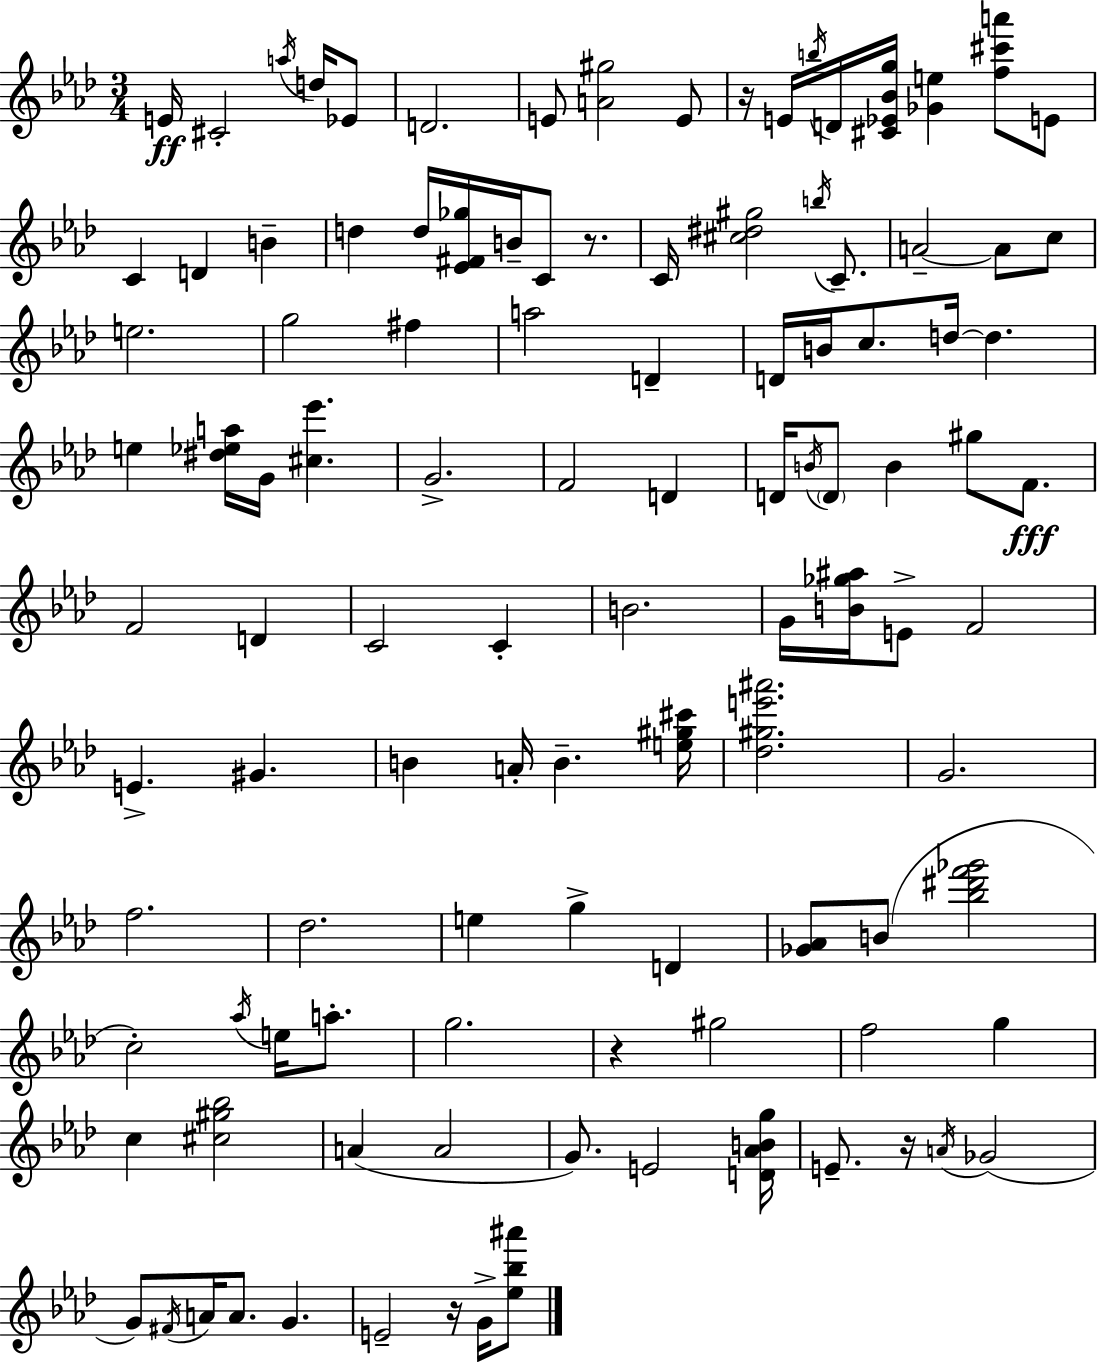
E4/s C#4/h {A5/s} D5/s Eb4/e D4/h. E4/e [A4,G#5]/h E4/e R/s E4/s {B5/s} D4/s [C#4,Eb4,Bb4,G5]/s [Gb4,E5]/q [F5,C#6,A6]/e E4/e C4/q D4/q B4/q D5/q D5/s [Eb4,F#4,Gb5]/s B4/s C4/e R/e. C4/s [C#5,D#5,G#5]/h {B5/s} C4/e. A4/h A4/e C5/e E5/h. G5/h F#5/q A5/h D4/q D4/s B4/s C5/e. D5/s D5/q. E5/q [D#5,Eb5,A5]/s G4/s [C#5,Eb6]/q. G4/h. F4/h D4/q D4/s {B4/s} D4/e B4/q G#5/e F4/e. F4/h D4/q C4/h C4/q B4/h. G4/s [B4,Gb5,A#5]/s E4/e F4/h E4/q. G#4/q. B4/q A4/s B4/q. [E5,G#5,C#6]/s [Db5,G#5,E6,A#6]/h. G4/h. F5/h. Db5/h. E5/q G5/q D4/q [Gb4,Ab4]/e B4/e [Bb5,D#6,F6,Gb6]/h C5/h {Ab5/s} E5/s A5/e. G5/h. R/q G#5/h F5/h G5/q C5/q [C#5,G#5,Bb5]/h A4/q A4/h G4/e. E4/h [D4,Ab4,B4,G5]/s E4/e. R/s {A4/s} Gb4/h G4/e {F#4/s} A4/s A4/e. G4/q. E4/h R/s G4/s [Eb5,Bb5,A#6]/e